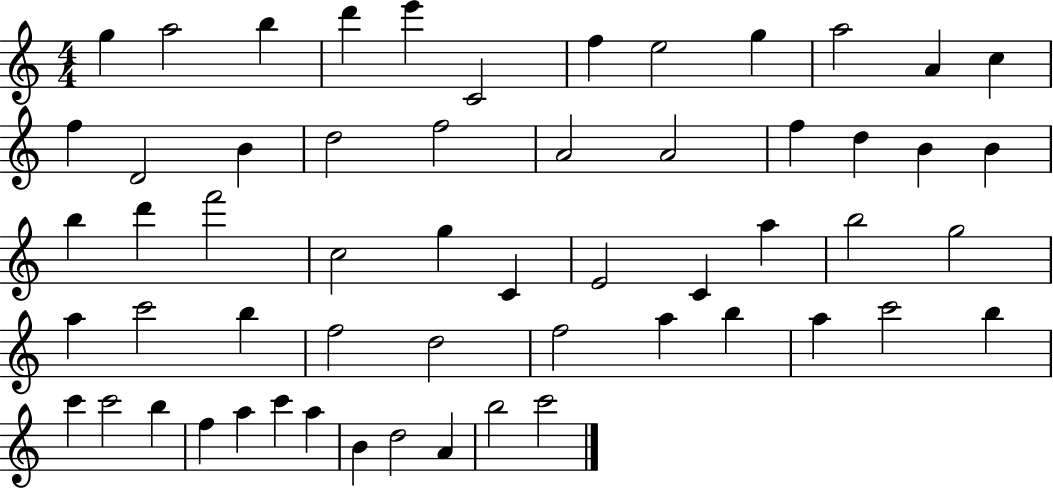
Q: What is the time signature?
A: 4/4